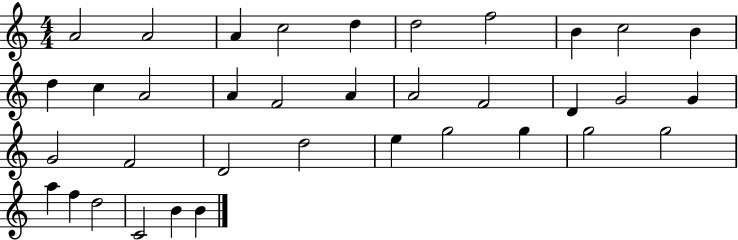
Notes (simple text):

A4/h A4/h A4/q C5/h D5/q D5/h F5/h B4/q C5/h B4/q D5/q C5/q A4/h A4/q F4/h A4/q A4/h F4/h D4/q G4/h G4/q G4/h F4/h D4/h D5/h E5/q G5/h G5/q G5/h G5/h A5/q F5/q D5/h C4/h B4/q B4/q